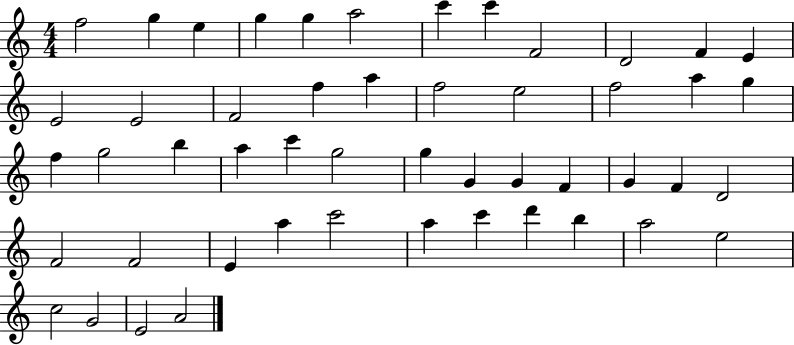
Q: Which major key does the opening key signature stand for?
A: C major